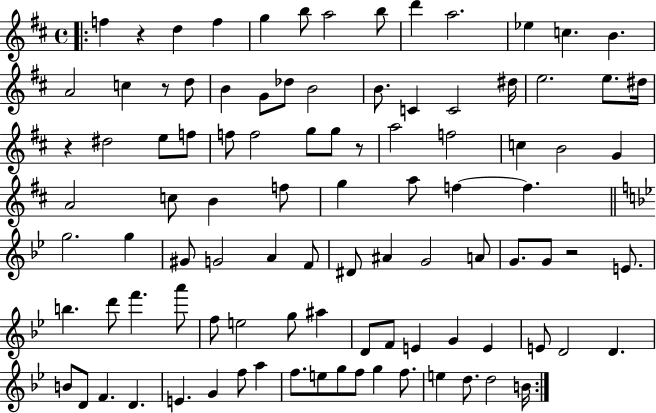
{
  \clef treble
  \time 4/4
  \defaultTimeSignature
  \key d \major
  \repeat volta 2 { \bar ".|:" f''4 r4 d''4 f''4 | g''4 b''8 a''2 b''8 | d'''4 a''2. | ees''4 c''4. b'4. | \break a'2 c''4 r8 d''8 | b'4 g'8 des''8 b'2 | b'8. c'4 c'2 dis''16 | e''2. e''8. dis''16 | \break r4 dis''2 e''8 f''8 | f''8 f''2 g''8 g''8 r8 | a''2 f''2 | c''4 b'2 g'4 | \break a'2 c''8 b'4 f''8 | g''4 a''8 f''4~ f''4. | \bar "||" \break \key g \minor g''2. g''4 | gis'8 g'2 a'4 f'8 | dis'8 ais'4 g'2 a'8 | g'8. g'8 r2 e'8. | \break b''4. d'''8 f'''4. a'''8 | f''8 e''2 g''8 ais''4 | d'8 f'8 e'4 g'4 e'4 | e'8 d'2 d'4. | \break b'8 d'8 f'4. d'4. | e'4. g'4 f''8 a''4 | f''8. e''8 g''8 f''8 g''4 f''8. | e''4 d''8. d''2 b'16 | \break }
}